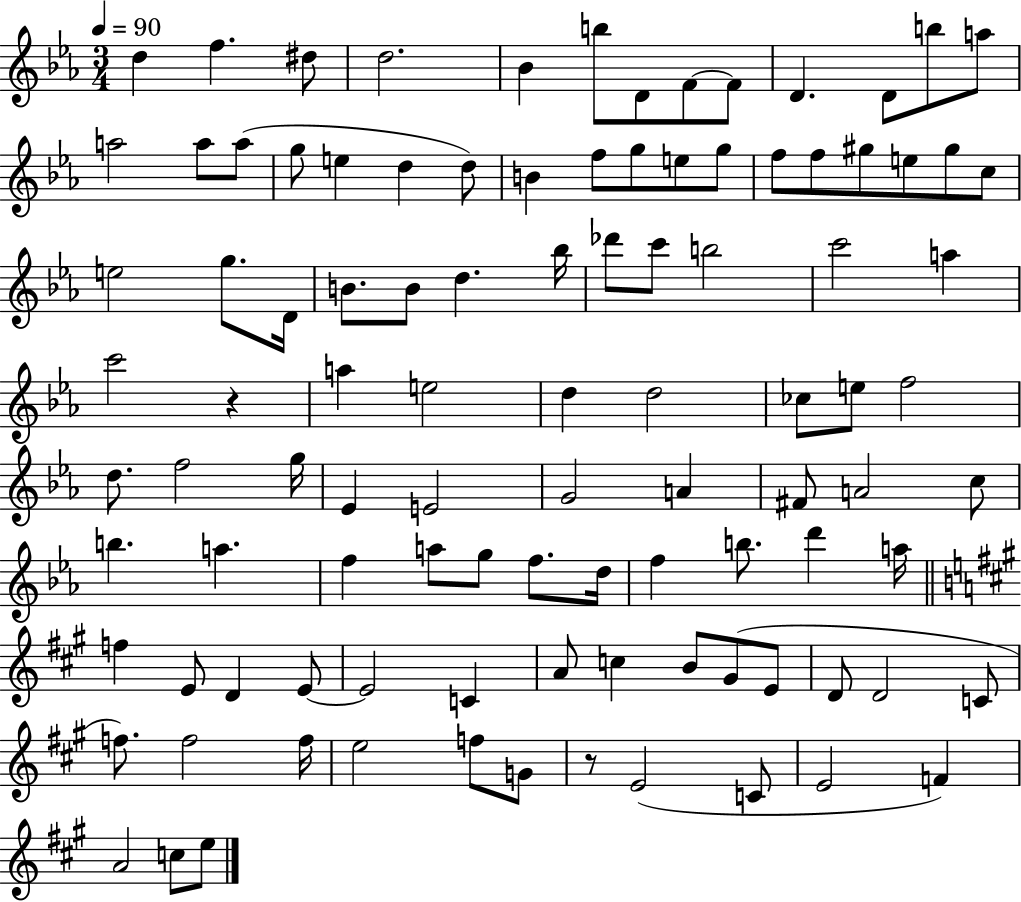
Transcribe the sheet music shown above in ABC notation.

X:1
T:
M:3/4
L:1/8
Q:1/4=90
K:Eb
d2 f3 ^d | d6 | B2 =b D F- F | D3 D =b =a |
=a4 =a (=a | g =e2 d2 d) | =B2 f g =e g | f f ^g =e ^g c |
=e4 g3/2 D/2 | =B3/2 =B d3 _b/2 | _d' c' =b4 | c'4 =a2 |
c'4 z2 | =a2 =e4 | d2 d4 | _c =e f4 |
d3/2 f4 g/2 | E2 =E4 | G4 =A2 | ^F =A4 c |
=b3 =a3 | f2 =a g f3/2 d/2 | f2 =b3/2 d'2 =a/2 ||
K:A
=f2 E D2 E- | E4 =C2 | A =c2 B (G E | D D4 =C |
=f3/2) =f4 =f/2 | e4 =f =G | z (E4 =C | E4 =F2) |
A4 =c e |]